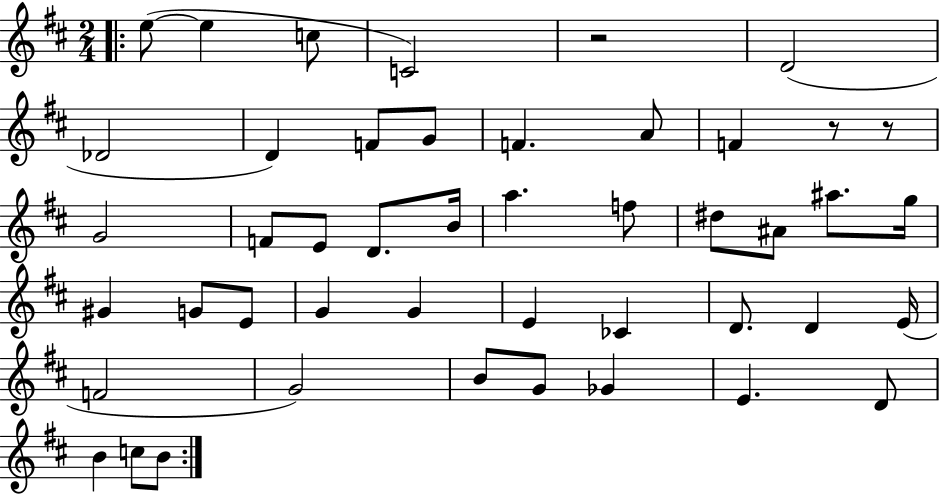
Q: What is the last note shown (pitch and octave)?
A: B4